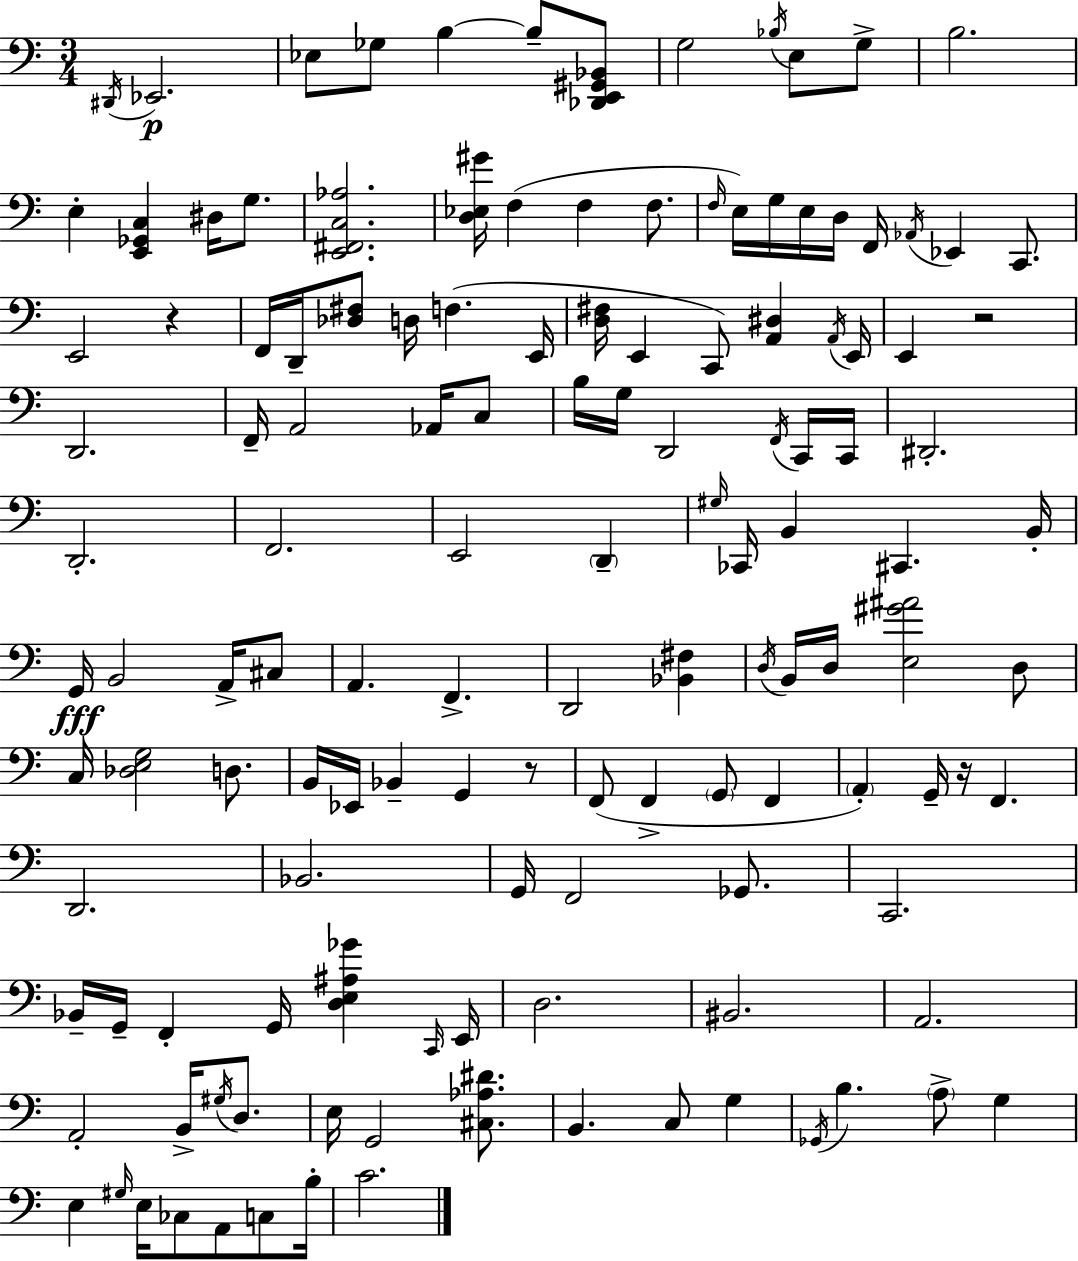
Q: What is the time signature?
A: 3/4